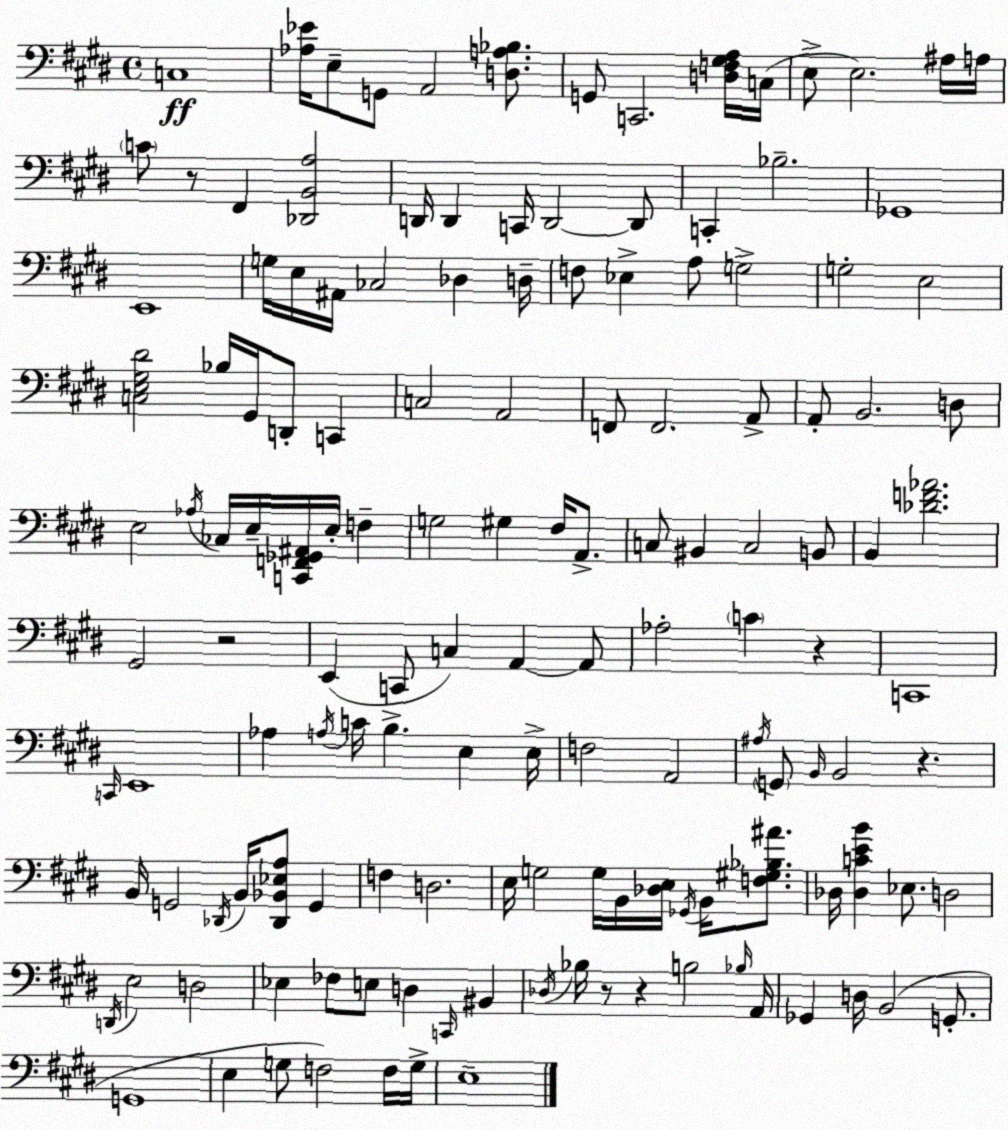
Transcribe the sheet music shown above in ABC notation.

X:1
T:
M:C
L:1/8
K:E clef=bass
!ff!=C,8 | [_A,_E]/2 !tenuto!=E, =G,, =A,,4 [=D,=A,_B,]3/2 | =G,, =C,,6 [=D,=F,^G,A,]/2 (=C,/2 | !accent!E, E,6) ^A,/2 =A,/2 |
=C z F,,2 [_D,,B,,A,]4 | =D,,/2 =D,,2 =C,,/2 =D,,4- =D,, | .=C,,2 !tenuto!_B,6 | _G,,8 |
E,,8 | =G,/2 E,/2 ^A,,/2 _C,4 _D,2 !tenuto!=D,/2 | =F, !accent!_E,2 A, !accent!=G,4 | .=G,4 E,4 |
[=C,E,G,D]4 _B,/2 G,,/2 .=D,, =C,,2 | =C,4 A,,4 | =F,, =F,,6 !accent!A,, | .A,, B,,6 =D, |
E,4 {/_A,/2} _C,/2 !tenuto!E,/2 [=C,,=F,,_G,,^A,,]/2 .E,/2 !tenuto!=F,2 | =G,4 ^G,2 F,/2 !accent!A,,3/2 | =C, ^B,,2 =C,4 =B,, | B,,2 [_D=F_A]6 |
G,,4 z4 | (E,,2 =C,, =C,2) A,,2- A,, | ._A,4 =C2 z2 | =C,,8 |
{=C,,/2} E,,8 | _A,2 {/=A,/2} =C/2 !accent!B,3 E,2 !accent!E,/2 | =F,4 A,,4 | {/^A,/2} =G,, {B,,/2} B,,4 z3 |
B,,/2 =G,,4 {/_D,,/2} B,,/2 [_D,,_B,,_E,A,] =G,,2 | =F,2 =D,6 | E,/2 =G,4 =G,/2 B,,/2 [_D,E,]/2 {/_G,,/2} B,,/2 [=F,^G,_B,^A]3/2 | _D,/2 [_D,=CEB]2 _E,3/2 =D,4 |
{/=D,,/2} E,4 =D,4 | _E,2 _F, =E, =D,2 {=C,,/2} ^B,,2 | {/_D,/2} _B,/2 z z2 =B,4 {_B,/2} A,,/2 | _G,,2 =D,/2 (B,,4 .=G,,3/2 |
=G,,8 | E,2 =G, =F,4) =F,/2 !accent!=G,/2 | !tenuto!E,8 |]